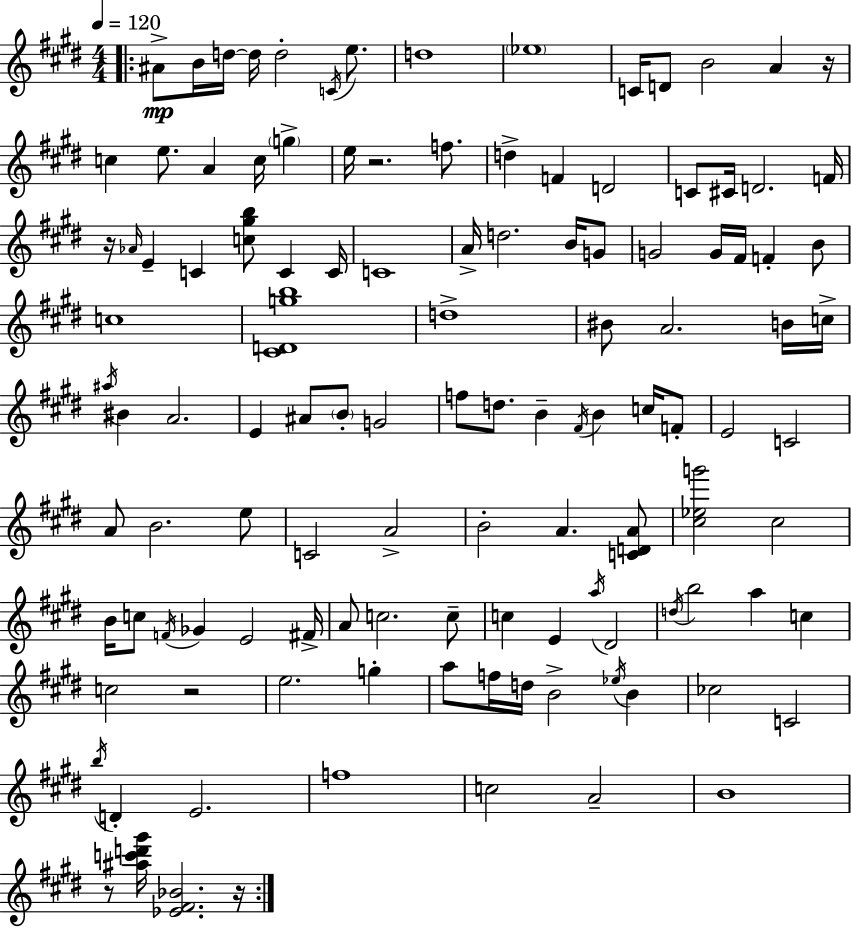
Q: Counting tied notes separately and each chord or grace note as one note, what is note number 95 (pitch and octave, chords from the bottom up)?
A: E5